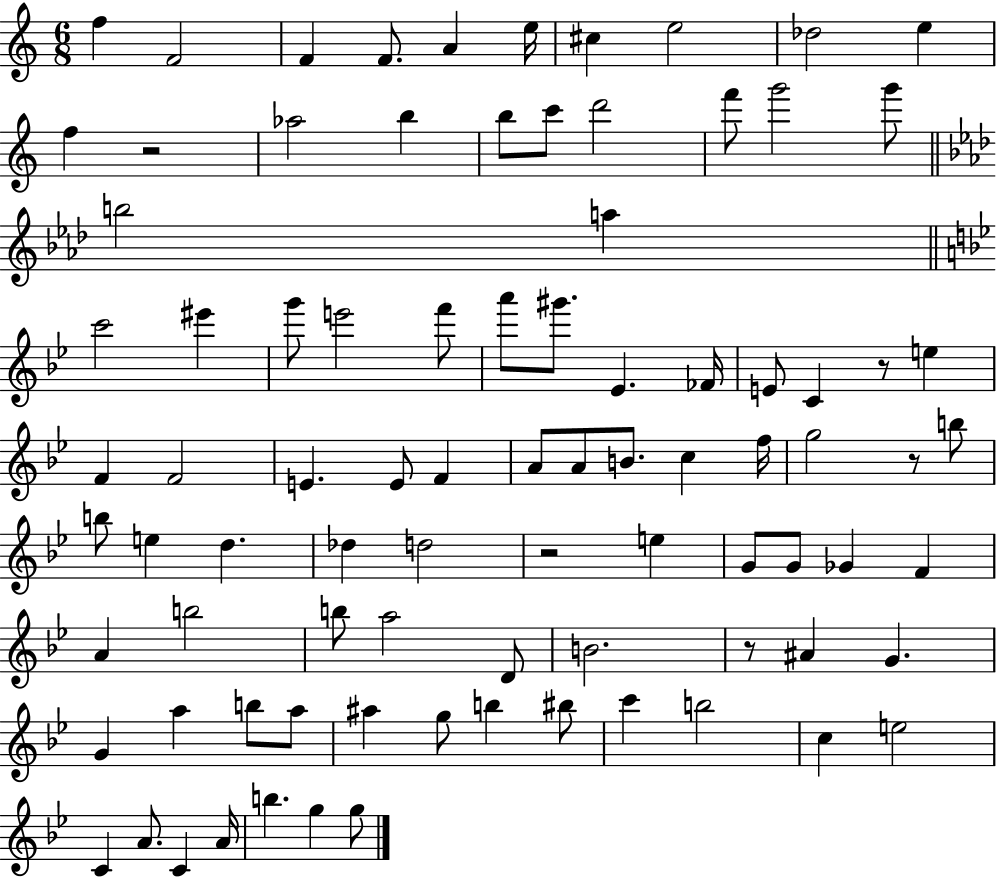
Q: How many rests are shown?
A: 5